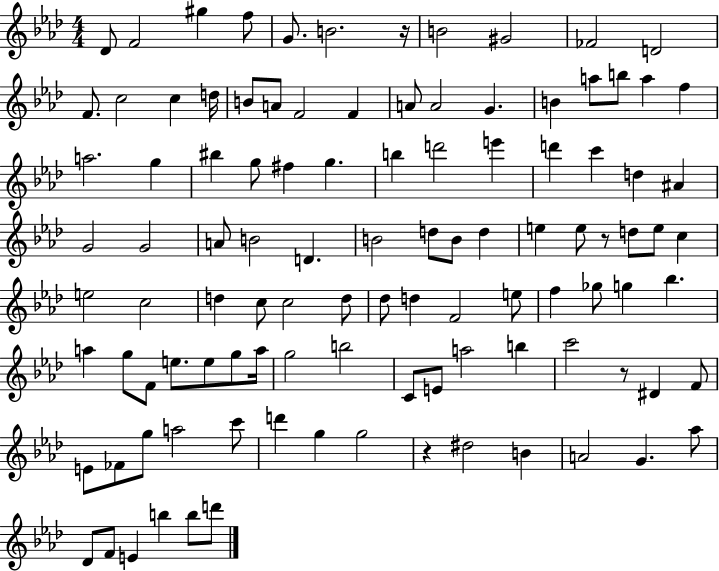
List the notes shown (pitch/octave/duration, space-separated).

Db4/e F4/h G#5/q F5/e G4/e. B4/h. R/s B4/h G#4/h Fb4/h D4/h F4/e. C5/h C5/q D5/s B4/e A4/e F4/h F4/q A4/e A4/h G4/q. B4/q A5/e B5/e A5/q F5/q A5/h. G5/q B#5/q G5/e F#5/q G5/q. B5/q D6/h E6/q D6/q C6/q D5/q A#4/q G4/h G4/h A4/e B4/h D4/q. B4/h D5/e B4/e D5/q E5/q E5/e R/e D5/e E5/e C5/q E5/h C5/h D5/q C5/e C5/h D5/e Db5/e D5/q F4/h E5/e F5/q Gb5/e G5/q Bb5/q. A5/q G5/e F4/e E5/e. E5/e G5/e A5/s G5/h B5/h C4/e E4/e A5/h B5/q C6/h R/e D#4/q F4/e E4/e Fb4/e G5/e A5/h C6/e D6/q G5/q G5/h R/q D#5/h B4/q A4/h G4/q. Ab5/e Db4/e F4/e E4/q B5/q B5/e D6/e